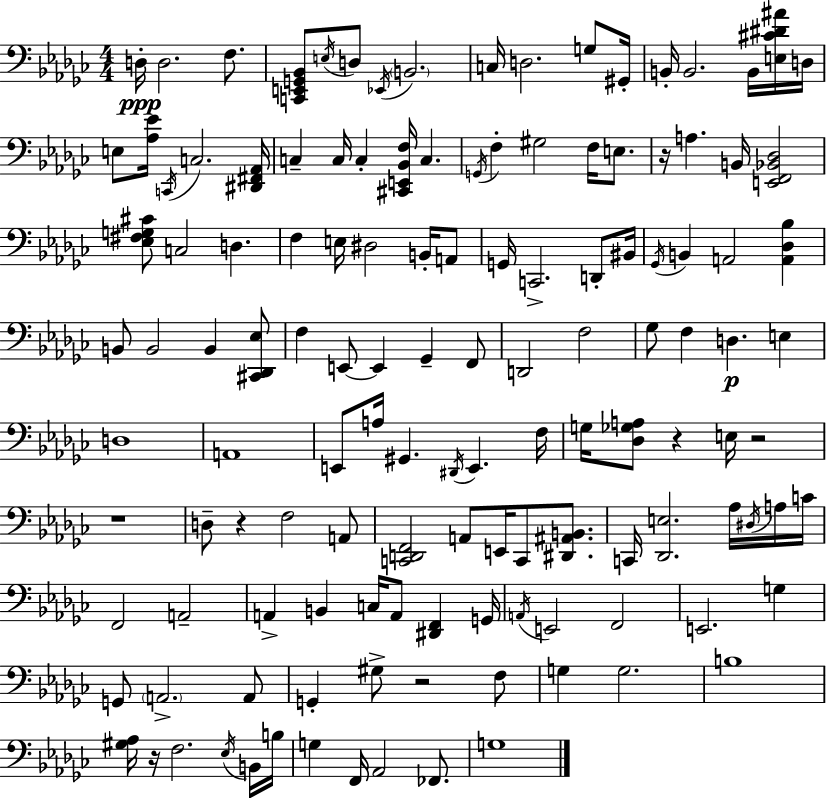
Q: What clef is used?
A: bass